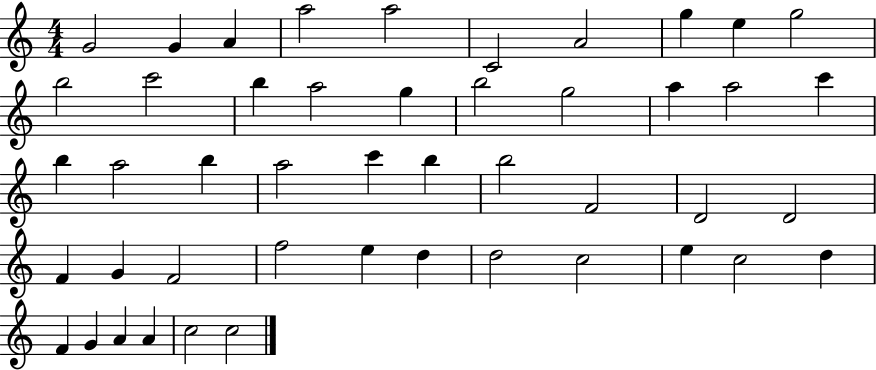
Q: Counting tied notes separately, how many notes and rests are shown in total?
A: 47